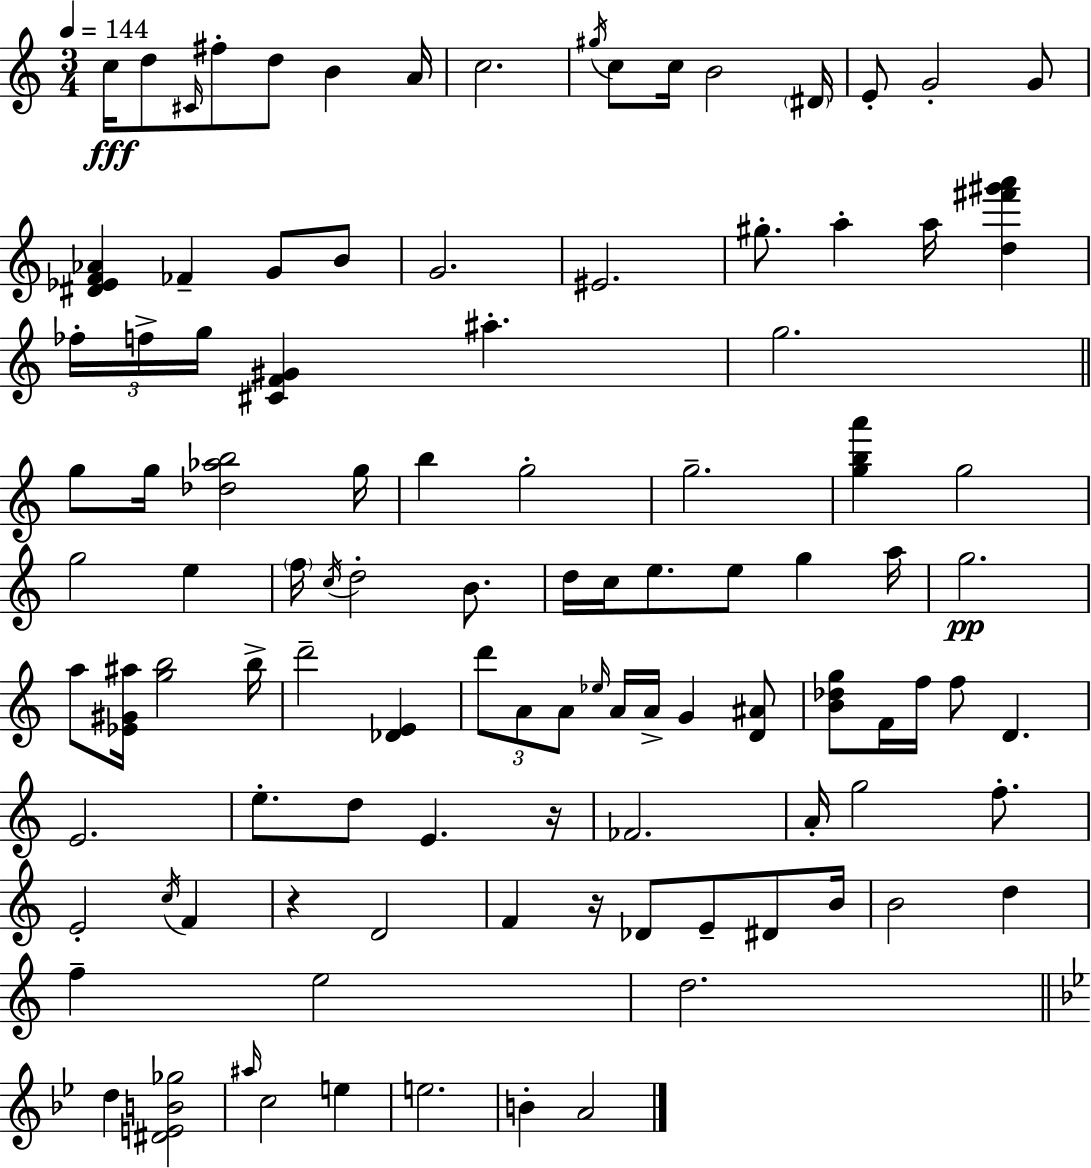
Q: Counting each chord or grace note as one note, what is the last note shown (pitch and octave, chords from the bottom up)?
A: A4